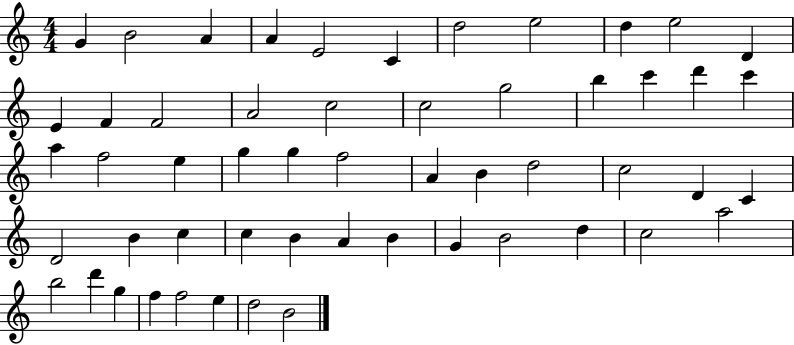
{
  \clef treble
  \numericTimeSignature
  \time 4/4
  \key c \major
  g'4 b'2 a'4 | a'4 e'2 c'4 | d''2 e''2 | d''4 e''2 d'4 | \break e'4 f'4 f'2 | a'2 c''2 | c''2 g''2 | b''4 c'''4 d'''4 c'''4 | \break a''4 f''2 e''4 | g''4 g''4 f''2 | a'4 b'4 d''2 | c''2 d'4 c'4 | \break d'2 b'4 c''4 | c''4 b'4 a'4 b'4 | g'4 b'2 d''4 | c''2 a''2 | \break b''2 d'''4 g''4 | f''4 f''2 e''4 | d''2 b'2 | \bar "|."
}